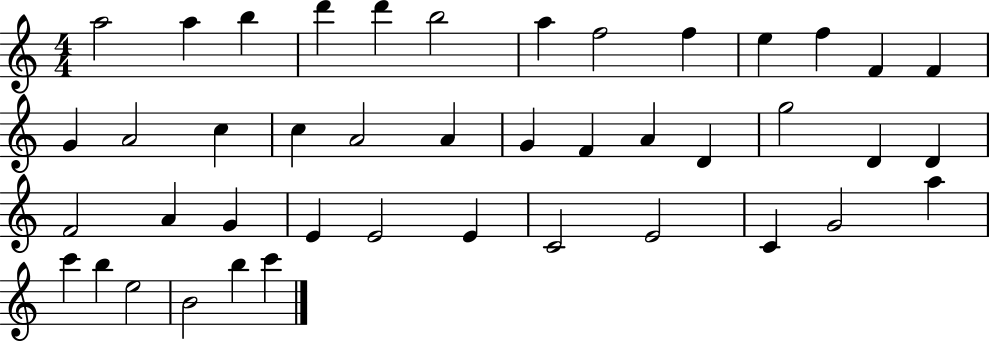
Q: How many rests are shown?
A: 0